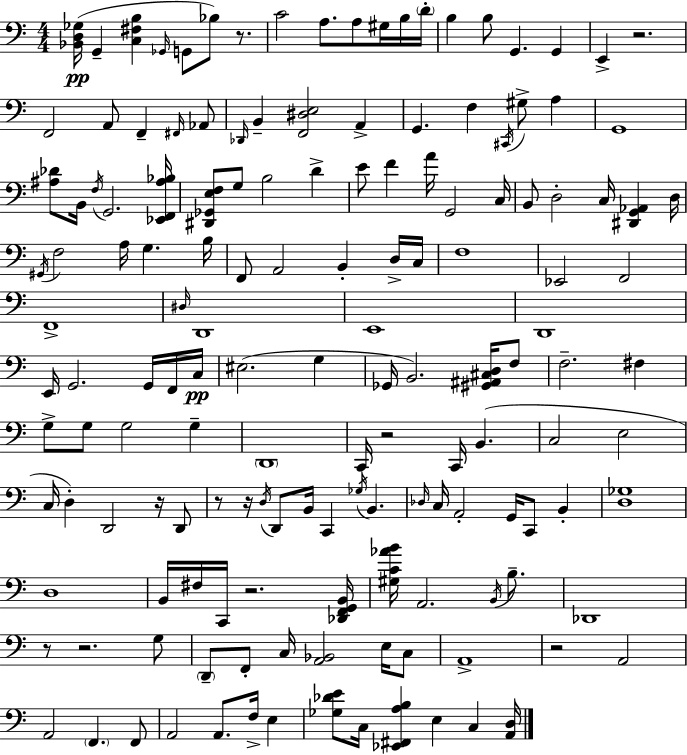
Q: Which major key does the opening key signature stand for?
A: C major